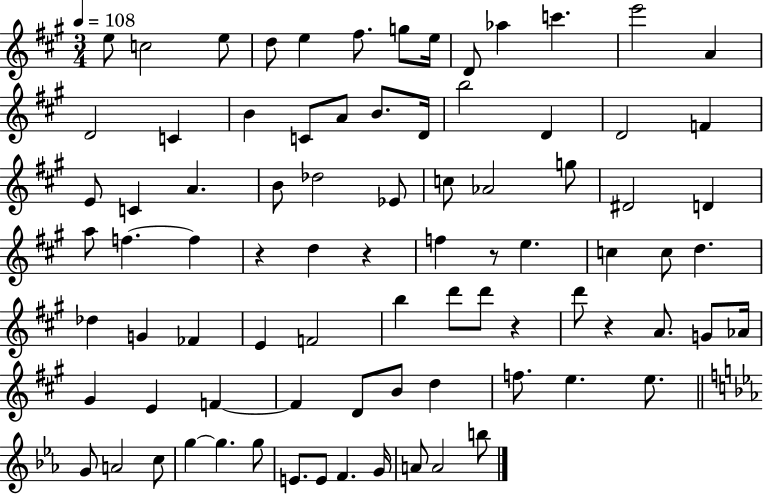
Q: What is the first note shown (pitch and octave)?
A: E5